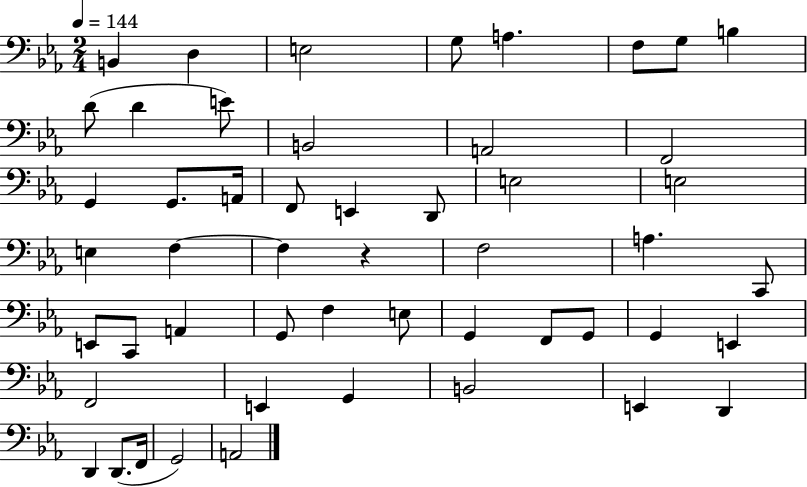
{
  \clef bass
  \numericTimeSignature
  \time 2/4
  \key ees \major
  \tempo 4 = 144
  b,4 d4 | e2 | g8 a4. | f8 g8 b4 | \break d'8( d'4 e'8) | b,2 | a,2 | f,2 | \break g,4 g,8. a,16 | f,8 e,4 d,8 | e2 | e2 | \break e4 f4~ | f4 r4 | f2 | a4. c,8 | \break e,8 c,8 a,4 | g,8 f4 e8 | g,4 f,8 g,8 | g,4 e,4 | \break f,2 | e,4 g,4 | b,2 | e,4 d,4 | \break d,4 d,8.( f,16 | g,2) | a,2 | \bar "|."
}